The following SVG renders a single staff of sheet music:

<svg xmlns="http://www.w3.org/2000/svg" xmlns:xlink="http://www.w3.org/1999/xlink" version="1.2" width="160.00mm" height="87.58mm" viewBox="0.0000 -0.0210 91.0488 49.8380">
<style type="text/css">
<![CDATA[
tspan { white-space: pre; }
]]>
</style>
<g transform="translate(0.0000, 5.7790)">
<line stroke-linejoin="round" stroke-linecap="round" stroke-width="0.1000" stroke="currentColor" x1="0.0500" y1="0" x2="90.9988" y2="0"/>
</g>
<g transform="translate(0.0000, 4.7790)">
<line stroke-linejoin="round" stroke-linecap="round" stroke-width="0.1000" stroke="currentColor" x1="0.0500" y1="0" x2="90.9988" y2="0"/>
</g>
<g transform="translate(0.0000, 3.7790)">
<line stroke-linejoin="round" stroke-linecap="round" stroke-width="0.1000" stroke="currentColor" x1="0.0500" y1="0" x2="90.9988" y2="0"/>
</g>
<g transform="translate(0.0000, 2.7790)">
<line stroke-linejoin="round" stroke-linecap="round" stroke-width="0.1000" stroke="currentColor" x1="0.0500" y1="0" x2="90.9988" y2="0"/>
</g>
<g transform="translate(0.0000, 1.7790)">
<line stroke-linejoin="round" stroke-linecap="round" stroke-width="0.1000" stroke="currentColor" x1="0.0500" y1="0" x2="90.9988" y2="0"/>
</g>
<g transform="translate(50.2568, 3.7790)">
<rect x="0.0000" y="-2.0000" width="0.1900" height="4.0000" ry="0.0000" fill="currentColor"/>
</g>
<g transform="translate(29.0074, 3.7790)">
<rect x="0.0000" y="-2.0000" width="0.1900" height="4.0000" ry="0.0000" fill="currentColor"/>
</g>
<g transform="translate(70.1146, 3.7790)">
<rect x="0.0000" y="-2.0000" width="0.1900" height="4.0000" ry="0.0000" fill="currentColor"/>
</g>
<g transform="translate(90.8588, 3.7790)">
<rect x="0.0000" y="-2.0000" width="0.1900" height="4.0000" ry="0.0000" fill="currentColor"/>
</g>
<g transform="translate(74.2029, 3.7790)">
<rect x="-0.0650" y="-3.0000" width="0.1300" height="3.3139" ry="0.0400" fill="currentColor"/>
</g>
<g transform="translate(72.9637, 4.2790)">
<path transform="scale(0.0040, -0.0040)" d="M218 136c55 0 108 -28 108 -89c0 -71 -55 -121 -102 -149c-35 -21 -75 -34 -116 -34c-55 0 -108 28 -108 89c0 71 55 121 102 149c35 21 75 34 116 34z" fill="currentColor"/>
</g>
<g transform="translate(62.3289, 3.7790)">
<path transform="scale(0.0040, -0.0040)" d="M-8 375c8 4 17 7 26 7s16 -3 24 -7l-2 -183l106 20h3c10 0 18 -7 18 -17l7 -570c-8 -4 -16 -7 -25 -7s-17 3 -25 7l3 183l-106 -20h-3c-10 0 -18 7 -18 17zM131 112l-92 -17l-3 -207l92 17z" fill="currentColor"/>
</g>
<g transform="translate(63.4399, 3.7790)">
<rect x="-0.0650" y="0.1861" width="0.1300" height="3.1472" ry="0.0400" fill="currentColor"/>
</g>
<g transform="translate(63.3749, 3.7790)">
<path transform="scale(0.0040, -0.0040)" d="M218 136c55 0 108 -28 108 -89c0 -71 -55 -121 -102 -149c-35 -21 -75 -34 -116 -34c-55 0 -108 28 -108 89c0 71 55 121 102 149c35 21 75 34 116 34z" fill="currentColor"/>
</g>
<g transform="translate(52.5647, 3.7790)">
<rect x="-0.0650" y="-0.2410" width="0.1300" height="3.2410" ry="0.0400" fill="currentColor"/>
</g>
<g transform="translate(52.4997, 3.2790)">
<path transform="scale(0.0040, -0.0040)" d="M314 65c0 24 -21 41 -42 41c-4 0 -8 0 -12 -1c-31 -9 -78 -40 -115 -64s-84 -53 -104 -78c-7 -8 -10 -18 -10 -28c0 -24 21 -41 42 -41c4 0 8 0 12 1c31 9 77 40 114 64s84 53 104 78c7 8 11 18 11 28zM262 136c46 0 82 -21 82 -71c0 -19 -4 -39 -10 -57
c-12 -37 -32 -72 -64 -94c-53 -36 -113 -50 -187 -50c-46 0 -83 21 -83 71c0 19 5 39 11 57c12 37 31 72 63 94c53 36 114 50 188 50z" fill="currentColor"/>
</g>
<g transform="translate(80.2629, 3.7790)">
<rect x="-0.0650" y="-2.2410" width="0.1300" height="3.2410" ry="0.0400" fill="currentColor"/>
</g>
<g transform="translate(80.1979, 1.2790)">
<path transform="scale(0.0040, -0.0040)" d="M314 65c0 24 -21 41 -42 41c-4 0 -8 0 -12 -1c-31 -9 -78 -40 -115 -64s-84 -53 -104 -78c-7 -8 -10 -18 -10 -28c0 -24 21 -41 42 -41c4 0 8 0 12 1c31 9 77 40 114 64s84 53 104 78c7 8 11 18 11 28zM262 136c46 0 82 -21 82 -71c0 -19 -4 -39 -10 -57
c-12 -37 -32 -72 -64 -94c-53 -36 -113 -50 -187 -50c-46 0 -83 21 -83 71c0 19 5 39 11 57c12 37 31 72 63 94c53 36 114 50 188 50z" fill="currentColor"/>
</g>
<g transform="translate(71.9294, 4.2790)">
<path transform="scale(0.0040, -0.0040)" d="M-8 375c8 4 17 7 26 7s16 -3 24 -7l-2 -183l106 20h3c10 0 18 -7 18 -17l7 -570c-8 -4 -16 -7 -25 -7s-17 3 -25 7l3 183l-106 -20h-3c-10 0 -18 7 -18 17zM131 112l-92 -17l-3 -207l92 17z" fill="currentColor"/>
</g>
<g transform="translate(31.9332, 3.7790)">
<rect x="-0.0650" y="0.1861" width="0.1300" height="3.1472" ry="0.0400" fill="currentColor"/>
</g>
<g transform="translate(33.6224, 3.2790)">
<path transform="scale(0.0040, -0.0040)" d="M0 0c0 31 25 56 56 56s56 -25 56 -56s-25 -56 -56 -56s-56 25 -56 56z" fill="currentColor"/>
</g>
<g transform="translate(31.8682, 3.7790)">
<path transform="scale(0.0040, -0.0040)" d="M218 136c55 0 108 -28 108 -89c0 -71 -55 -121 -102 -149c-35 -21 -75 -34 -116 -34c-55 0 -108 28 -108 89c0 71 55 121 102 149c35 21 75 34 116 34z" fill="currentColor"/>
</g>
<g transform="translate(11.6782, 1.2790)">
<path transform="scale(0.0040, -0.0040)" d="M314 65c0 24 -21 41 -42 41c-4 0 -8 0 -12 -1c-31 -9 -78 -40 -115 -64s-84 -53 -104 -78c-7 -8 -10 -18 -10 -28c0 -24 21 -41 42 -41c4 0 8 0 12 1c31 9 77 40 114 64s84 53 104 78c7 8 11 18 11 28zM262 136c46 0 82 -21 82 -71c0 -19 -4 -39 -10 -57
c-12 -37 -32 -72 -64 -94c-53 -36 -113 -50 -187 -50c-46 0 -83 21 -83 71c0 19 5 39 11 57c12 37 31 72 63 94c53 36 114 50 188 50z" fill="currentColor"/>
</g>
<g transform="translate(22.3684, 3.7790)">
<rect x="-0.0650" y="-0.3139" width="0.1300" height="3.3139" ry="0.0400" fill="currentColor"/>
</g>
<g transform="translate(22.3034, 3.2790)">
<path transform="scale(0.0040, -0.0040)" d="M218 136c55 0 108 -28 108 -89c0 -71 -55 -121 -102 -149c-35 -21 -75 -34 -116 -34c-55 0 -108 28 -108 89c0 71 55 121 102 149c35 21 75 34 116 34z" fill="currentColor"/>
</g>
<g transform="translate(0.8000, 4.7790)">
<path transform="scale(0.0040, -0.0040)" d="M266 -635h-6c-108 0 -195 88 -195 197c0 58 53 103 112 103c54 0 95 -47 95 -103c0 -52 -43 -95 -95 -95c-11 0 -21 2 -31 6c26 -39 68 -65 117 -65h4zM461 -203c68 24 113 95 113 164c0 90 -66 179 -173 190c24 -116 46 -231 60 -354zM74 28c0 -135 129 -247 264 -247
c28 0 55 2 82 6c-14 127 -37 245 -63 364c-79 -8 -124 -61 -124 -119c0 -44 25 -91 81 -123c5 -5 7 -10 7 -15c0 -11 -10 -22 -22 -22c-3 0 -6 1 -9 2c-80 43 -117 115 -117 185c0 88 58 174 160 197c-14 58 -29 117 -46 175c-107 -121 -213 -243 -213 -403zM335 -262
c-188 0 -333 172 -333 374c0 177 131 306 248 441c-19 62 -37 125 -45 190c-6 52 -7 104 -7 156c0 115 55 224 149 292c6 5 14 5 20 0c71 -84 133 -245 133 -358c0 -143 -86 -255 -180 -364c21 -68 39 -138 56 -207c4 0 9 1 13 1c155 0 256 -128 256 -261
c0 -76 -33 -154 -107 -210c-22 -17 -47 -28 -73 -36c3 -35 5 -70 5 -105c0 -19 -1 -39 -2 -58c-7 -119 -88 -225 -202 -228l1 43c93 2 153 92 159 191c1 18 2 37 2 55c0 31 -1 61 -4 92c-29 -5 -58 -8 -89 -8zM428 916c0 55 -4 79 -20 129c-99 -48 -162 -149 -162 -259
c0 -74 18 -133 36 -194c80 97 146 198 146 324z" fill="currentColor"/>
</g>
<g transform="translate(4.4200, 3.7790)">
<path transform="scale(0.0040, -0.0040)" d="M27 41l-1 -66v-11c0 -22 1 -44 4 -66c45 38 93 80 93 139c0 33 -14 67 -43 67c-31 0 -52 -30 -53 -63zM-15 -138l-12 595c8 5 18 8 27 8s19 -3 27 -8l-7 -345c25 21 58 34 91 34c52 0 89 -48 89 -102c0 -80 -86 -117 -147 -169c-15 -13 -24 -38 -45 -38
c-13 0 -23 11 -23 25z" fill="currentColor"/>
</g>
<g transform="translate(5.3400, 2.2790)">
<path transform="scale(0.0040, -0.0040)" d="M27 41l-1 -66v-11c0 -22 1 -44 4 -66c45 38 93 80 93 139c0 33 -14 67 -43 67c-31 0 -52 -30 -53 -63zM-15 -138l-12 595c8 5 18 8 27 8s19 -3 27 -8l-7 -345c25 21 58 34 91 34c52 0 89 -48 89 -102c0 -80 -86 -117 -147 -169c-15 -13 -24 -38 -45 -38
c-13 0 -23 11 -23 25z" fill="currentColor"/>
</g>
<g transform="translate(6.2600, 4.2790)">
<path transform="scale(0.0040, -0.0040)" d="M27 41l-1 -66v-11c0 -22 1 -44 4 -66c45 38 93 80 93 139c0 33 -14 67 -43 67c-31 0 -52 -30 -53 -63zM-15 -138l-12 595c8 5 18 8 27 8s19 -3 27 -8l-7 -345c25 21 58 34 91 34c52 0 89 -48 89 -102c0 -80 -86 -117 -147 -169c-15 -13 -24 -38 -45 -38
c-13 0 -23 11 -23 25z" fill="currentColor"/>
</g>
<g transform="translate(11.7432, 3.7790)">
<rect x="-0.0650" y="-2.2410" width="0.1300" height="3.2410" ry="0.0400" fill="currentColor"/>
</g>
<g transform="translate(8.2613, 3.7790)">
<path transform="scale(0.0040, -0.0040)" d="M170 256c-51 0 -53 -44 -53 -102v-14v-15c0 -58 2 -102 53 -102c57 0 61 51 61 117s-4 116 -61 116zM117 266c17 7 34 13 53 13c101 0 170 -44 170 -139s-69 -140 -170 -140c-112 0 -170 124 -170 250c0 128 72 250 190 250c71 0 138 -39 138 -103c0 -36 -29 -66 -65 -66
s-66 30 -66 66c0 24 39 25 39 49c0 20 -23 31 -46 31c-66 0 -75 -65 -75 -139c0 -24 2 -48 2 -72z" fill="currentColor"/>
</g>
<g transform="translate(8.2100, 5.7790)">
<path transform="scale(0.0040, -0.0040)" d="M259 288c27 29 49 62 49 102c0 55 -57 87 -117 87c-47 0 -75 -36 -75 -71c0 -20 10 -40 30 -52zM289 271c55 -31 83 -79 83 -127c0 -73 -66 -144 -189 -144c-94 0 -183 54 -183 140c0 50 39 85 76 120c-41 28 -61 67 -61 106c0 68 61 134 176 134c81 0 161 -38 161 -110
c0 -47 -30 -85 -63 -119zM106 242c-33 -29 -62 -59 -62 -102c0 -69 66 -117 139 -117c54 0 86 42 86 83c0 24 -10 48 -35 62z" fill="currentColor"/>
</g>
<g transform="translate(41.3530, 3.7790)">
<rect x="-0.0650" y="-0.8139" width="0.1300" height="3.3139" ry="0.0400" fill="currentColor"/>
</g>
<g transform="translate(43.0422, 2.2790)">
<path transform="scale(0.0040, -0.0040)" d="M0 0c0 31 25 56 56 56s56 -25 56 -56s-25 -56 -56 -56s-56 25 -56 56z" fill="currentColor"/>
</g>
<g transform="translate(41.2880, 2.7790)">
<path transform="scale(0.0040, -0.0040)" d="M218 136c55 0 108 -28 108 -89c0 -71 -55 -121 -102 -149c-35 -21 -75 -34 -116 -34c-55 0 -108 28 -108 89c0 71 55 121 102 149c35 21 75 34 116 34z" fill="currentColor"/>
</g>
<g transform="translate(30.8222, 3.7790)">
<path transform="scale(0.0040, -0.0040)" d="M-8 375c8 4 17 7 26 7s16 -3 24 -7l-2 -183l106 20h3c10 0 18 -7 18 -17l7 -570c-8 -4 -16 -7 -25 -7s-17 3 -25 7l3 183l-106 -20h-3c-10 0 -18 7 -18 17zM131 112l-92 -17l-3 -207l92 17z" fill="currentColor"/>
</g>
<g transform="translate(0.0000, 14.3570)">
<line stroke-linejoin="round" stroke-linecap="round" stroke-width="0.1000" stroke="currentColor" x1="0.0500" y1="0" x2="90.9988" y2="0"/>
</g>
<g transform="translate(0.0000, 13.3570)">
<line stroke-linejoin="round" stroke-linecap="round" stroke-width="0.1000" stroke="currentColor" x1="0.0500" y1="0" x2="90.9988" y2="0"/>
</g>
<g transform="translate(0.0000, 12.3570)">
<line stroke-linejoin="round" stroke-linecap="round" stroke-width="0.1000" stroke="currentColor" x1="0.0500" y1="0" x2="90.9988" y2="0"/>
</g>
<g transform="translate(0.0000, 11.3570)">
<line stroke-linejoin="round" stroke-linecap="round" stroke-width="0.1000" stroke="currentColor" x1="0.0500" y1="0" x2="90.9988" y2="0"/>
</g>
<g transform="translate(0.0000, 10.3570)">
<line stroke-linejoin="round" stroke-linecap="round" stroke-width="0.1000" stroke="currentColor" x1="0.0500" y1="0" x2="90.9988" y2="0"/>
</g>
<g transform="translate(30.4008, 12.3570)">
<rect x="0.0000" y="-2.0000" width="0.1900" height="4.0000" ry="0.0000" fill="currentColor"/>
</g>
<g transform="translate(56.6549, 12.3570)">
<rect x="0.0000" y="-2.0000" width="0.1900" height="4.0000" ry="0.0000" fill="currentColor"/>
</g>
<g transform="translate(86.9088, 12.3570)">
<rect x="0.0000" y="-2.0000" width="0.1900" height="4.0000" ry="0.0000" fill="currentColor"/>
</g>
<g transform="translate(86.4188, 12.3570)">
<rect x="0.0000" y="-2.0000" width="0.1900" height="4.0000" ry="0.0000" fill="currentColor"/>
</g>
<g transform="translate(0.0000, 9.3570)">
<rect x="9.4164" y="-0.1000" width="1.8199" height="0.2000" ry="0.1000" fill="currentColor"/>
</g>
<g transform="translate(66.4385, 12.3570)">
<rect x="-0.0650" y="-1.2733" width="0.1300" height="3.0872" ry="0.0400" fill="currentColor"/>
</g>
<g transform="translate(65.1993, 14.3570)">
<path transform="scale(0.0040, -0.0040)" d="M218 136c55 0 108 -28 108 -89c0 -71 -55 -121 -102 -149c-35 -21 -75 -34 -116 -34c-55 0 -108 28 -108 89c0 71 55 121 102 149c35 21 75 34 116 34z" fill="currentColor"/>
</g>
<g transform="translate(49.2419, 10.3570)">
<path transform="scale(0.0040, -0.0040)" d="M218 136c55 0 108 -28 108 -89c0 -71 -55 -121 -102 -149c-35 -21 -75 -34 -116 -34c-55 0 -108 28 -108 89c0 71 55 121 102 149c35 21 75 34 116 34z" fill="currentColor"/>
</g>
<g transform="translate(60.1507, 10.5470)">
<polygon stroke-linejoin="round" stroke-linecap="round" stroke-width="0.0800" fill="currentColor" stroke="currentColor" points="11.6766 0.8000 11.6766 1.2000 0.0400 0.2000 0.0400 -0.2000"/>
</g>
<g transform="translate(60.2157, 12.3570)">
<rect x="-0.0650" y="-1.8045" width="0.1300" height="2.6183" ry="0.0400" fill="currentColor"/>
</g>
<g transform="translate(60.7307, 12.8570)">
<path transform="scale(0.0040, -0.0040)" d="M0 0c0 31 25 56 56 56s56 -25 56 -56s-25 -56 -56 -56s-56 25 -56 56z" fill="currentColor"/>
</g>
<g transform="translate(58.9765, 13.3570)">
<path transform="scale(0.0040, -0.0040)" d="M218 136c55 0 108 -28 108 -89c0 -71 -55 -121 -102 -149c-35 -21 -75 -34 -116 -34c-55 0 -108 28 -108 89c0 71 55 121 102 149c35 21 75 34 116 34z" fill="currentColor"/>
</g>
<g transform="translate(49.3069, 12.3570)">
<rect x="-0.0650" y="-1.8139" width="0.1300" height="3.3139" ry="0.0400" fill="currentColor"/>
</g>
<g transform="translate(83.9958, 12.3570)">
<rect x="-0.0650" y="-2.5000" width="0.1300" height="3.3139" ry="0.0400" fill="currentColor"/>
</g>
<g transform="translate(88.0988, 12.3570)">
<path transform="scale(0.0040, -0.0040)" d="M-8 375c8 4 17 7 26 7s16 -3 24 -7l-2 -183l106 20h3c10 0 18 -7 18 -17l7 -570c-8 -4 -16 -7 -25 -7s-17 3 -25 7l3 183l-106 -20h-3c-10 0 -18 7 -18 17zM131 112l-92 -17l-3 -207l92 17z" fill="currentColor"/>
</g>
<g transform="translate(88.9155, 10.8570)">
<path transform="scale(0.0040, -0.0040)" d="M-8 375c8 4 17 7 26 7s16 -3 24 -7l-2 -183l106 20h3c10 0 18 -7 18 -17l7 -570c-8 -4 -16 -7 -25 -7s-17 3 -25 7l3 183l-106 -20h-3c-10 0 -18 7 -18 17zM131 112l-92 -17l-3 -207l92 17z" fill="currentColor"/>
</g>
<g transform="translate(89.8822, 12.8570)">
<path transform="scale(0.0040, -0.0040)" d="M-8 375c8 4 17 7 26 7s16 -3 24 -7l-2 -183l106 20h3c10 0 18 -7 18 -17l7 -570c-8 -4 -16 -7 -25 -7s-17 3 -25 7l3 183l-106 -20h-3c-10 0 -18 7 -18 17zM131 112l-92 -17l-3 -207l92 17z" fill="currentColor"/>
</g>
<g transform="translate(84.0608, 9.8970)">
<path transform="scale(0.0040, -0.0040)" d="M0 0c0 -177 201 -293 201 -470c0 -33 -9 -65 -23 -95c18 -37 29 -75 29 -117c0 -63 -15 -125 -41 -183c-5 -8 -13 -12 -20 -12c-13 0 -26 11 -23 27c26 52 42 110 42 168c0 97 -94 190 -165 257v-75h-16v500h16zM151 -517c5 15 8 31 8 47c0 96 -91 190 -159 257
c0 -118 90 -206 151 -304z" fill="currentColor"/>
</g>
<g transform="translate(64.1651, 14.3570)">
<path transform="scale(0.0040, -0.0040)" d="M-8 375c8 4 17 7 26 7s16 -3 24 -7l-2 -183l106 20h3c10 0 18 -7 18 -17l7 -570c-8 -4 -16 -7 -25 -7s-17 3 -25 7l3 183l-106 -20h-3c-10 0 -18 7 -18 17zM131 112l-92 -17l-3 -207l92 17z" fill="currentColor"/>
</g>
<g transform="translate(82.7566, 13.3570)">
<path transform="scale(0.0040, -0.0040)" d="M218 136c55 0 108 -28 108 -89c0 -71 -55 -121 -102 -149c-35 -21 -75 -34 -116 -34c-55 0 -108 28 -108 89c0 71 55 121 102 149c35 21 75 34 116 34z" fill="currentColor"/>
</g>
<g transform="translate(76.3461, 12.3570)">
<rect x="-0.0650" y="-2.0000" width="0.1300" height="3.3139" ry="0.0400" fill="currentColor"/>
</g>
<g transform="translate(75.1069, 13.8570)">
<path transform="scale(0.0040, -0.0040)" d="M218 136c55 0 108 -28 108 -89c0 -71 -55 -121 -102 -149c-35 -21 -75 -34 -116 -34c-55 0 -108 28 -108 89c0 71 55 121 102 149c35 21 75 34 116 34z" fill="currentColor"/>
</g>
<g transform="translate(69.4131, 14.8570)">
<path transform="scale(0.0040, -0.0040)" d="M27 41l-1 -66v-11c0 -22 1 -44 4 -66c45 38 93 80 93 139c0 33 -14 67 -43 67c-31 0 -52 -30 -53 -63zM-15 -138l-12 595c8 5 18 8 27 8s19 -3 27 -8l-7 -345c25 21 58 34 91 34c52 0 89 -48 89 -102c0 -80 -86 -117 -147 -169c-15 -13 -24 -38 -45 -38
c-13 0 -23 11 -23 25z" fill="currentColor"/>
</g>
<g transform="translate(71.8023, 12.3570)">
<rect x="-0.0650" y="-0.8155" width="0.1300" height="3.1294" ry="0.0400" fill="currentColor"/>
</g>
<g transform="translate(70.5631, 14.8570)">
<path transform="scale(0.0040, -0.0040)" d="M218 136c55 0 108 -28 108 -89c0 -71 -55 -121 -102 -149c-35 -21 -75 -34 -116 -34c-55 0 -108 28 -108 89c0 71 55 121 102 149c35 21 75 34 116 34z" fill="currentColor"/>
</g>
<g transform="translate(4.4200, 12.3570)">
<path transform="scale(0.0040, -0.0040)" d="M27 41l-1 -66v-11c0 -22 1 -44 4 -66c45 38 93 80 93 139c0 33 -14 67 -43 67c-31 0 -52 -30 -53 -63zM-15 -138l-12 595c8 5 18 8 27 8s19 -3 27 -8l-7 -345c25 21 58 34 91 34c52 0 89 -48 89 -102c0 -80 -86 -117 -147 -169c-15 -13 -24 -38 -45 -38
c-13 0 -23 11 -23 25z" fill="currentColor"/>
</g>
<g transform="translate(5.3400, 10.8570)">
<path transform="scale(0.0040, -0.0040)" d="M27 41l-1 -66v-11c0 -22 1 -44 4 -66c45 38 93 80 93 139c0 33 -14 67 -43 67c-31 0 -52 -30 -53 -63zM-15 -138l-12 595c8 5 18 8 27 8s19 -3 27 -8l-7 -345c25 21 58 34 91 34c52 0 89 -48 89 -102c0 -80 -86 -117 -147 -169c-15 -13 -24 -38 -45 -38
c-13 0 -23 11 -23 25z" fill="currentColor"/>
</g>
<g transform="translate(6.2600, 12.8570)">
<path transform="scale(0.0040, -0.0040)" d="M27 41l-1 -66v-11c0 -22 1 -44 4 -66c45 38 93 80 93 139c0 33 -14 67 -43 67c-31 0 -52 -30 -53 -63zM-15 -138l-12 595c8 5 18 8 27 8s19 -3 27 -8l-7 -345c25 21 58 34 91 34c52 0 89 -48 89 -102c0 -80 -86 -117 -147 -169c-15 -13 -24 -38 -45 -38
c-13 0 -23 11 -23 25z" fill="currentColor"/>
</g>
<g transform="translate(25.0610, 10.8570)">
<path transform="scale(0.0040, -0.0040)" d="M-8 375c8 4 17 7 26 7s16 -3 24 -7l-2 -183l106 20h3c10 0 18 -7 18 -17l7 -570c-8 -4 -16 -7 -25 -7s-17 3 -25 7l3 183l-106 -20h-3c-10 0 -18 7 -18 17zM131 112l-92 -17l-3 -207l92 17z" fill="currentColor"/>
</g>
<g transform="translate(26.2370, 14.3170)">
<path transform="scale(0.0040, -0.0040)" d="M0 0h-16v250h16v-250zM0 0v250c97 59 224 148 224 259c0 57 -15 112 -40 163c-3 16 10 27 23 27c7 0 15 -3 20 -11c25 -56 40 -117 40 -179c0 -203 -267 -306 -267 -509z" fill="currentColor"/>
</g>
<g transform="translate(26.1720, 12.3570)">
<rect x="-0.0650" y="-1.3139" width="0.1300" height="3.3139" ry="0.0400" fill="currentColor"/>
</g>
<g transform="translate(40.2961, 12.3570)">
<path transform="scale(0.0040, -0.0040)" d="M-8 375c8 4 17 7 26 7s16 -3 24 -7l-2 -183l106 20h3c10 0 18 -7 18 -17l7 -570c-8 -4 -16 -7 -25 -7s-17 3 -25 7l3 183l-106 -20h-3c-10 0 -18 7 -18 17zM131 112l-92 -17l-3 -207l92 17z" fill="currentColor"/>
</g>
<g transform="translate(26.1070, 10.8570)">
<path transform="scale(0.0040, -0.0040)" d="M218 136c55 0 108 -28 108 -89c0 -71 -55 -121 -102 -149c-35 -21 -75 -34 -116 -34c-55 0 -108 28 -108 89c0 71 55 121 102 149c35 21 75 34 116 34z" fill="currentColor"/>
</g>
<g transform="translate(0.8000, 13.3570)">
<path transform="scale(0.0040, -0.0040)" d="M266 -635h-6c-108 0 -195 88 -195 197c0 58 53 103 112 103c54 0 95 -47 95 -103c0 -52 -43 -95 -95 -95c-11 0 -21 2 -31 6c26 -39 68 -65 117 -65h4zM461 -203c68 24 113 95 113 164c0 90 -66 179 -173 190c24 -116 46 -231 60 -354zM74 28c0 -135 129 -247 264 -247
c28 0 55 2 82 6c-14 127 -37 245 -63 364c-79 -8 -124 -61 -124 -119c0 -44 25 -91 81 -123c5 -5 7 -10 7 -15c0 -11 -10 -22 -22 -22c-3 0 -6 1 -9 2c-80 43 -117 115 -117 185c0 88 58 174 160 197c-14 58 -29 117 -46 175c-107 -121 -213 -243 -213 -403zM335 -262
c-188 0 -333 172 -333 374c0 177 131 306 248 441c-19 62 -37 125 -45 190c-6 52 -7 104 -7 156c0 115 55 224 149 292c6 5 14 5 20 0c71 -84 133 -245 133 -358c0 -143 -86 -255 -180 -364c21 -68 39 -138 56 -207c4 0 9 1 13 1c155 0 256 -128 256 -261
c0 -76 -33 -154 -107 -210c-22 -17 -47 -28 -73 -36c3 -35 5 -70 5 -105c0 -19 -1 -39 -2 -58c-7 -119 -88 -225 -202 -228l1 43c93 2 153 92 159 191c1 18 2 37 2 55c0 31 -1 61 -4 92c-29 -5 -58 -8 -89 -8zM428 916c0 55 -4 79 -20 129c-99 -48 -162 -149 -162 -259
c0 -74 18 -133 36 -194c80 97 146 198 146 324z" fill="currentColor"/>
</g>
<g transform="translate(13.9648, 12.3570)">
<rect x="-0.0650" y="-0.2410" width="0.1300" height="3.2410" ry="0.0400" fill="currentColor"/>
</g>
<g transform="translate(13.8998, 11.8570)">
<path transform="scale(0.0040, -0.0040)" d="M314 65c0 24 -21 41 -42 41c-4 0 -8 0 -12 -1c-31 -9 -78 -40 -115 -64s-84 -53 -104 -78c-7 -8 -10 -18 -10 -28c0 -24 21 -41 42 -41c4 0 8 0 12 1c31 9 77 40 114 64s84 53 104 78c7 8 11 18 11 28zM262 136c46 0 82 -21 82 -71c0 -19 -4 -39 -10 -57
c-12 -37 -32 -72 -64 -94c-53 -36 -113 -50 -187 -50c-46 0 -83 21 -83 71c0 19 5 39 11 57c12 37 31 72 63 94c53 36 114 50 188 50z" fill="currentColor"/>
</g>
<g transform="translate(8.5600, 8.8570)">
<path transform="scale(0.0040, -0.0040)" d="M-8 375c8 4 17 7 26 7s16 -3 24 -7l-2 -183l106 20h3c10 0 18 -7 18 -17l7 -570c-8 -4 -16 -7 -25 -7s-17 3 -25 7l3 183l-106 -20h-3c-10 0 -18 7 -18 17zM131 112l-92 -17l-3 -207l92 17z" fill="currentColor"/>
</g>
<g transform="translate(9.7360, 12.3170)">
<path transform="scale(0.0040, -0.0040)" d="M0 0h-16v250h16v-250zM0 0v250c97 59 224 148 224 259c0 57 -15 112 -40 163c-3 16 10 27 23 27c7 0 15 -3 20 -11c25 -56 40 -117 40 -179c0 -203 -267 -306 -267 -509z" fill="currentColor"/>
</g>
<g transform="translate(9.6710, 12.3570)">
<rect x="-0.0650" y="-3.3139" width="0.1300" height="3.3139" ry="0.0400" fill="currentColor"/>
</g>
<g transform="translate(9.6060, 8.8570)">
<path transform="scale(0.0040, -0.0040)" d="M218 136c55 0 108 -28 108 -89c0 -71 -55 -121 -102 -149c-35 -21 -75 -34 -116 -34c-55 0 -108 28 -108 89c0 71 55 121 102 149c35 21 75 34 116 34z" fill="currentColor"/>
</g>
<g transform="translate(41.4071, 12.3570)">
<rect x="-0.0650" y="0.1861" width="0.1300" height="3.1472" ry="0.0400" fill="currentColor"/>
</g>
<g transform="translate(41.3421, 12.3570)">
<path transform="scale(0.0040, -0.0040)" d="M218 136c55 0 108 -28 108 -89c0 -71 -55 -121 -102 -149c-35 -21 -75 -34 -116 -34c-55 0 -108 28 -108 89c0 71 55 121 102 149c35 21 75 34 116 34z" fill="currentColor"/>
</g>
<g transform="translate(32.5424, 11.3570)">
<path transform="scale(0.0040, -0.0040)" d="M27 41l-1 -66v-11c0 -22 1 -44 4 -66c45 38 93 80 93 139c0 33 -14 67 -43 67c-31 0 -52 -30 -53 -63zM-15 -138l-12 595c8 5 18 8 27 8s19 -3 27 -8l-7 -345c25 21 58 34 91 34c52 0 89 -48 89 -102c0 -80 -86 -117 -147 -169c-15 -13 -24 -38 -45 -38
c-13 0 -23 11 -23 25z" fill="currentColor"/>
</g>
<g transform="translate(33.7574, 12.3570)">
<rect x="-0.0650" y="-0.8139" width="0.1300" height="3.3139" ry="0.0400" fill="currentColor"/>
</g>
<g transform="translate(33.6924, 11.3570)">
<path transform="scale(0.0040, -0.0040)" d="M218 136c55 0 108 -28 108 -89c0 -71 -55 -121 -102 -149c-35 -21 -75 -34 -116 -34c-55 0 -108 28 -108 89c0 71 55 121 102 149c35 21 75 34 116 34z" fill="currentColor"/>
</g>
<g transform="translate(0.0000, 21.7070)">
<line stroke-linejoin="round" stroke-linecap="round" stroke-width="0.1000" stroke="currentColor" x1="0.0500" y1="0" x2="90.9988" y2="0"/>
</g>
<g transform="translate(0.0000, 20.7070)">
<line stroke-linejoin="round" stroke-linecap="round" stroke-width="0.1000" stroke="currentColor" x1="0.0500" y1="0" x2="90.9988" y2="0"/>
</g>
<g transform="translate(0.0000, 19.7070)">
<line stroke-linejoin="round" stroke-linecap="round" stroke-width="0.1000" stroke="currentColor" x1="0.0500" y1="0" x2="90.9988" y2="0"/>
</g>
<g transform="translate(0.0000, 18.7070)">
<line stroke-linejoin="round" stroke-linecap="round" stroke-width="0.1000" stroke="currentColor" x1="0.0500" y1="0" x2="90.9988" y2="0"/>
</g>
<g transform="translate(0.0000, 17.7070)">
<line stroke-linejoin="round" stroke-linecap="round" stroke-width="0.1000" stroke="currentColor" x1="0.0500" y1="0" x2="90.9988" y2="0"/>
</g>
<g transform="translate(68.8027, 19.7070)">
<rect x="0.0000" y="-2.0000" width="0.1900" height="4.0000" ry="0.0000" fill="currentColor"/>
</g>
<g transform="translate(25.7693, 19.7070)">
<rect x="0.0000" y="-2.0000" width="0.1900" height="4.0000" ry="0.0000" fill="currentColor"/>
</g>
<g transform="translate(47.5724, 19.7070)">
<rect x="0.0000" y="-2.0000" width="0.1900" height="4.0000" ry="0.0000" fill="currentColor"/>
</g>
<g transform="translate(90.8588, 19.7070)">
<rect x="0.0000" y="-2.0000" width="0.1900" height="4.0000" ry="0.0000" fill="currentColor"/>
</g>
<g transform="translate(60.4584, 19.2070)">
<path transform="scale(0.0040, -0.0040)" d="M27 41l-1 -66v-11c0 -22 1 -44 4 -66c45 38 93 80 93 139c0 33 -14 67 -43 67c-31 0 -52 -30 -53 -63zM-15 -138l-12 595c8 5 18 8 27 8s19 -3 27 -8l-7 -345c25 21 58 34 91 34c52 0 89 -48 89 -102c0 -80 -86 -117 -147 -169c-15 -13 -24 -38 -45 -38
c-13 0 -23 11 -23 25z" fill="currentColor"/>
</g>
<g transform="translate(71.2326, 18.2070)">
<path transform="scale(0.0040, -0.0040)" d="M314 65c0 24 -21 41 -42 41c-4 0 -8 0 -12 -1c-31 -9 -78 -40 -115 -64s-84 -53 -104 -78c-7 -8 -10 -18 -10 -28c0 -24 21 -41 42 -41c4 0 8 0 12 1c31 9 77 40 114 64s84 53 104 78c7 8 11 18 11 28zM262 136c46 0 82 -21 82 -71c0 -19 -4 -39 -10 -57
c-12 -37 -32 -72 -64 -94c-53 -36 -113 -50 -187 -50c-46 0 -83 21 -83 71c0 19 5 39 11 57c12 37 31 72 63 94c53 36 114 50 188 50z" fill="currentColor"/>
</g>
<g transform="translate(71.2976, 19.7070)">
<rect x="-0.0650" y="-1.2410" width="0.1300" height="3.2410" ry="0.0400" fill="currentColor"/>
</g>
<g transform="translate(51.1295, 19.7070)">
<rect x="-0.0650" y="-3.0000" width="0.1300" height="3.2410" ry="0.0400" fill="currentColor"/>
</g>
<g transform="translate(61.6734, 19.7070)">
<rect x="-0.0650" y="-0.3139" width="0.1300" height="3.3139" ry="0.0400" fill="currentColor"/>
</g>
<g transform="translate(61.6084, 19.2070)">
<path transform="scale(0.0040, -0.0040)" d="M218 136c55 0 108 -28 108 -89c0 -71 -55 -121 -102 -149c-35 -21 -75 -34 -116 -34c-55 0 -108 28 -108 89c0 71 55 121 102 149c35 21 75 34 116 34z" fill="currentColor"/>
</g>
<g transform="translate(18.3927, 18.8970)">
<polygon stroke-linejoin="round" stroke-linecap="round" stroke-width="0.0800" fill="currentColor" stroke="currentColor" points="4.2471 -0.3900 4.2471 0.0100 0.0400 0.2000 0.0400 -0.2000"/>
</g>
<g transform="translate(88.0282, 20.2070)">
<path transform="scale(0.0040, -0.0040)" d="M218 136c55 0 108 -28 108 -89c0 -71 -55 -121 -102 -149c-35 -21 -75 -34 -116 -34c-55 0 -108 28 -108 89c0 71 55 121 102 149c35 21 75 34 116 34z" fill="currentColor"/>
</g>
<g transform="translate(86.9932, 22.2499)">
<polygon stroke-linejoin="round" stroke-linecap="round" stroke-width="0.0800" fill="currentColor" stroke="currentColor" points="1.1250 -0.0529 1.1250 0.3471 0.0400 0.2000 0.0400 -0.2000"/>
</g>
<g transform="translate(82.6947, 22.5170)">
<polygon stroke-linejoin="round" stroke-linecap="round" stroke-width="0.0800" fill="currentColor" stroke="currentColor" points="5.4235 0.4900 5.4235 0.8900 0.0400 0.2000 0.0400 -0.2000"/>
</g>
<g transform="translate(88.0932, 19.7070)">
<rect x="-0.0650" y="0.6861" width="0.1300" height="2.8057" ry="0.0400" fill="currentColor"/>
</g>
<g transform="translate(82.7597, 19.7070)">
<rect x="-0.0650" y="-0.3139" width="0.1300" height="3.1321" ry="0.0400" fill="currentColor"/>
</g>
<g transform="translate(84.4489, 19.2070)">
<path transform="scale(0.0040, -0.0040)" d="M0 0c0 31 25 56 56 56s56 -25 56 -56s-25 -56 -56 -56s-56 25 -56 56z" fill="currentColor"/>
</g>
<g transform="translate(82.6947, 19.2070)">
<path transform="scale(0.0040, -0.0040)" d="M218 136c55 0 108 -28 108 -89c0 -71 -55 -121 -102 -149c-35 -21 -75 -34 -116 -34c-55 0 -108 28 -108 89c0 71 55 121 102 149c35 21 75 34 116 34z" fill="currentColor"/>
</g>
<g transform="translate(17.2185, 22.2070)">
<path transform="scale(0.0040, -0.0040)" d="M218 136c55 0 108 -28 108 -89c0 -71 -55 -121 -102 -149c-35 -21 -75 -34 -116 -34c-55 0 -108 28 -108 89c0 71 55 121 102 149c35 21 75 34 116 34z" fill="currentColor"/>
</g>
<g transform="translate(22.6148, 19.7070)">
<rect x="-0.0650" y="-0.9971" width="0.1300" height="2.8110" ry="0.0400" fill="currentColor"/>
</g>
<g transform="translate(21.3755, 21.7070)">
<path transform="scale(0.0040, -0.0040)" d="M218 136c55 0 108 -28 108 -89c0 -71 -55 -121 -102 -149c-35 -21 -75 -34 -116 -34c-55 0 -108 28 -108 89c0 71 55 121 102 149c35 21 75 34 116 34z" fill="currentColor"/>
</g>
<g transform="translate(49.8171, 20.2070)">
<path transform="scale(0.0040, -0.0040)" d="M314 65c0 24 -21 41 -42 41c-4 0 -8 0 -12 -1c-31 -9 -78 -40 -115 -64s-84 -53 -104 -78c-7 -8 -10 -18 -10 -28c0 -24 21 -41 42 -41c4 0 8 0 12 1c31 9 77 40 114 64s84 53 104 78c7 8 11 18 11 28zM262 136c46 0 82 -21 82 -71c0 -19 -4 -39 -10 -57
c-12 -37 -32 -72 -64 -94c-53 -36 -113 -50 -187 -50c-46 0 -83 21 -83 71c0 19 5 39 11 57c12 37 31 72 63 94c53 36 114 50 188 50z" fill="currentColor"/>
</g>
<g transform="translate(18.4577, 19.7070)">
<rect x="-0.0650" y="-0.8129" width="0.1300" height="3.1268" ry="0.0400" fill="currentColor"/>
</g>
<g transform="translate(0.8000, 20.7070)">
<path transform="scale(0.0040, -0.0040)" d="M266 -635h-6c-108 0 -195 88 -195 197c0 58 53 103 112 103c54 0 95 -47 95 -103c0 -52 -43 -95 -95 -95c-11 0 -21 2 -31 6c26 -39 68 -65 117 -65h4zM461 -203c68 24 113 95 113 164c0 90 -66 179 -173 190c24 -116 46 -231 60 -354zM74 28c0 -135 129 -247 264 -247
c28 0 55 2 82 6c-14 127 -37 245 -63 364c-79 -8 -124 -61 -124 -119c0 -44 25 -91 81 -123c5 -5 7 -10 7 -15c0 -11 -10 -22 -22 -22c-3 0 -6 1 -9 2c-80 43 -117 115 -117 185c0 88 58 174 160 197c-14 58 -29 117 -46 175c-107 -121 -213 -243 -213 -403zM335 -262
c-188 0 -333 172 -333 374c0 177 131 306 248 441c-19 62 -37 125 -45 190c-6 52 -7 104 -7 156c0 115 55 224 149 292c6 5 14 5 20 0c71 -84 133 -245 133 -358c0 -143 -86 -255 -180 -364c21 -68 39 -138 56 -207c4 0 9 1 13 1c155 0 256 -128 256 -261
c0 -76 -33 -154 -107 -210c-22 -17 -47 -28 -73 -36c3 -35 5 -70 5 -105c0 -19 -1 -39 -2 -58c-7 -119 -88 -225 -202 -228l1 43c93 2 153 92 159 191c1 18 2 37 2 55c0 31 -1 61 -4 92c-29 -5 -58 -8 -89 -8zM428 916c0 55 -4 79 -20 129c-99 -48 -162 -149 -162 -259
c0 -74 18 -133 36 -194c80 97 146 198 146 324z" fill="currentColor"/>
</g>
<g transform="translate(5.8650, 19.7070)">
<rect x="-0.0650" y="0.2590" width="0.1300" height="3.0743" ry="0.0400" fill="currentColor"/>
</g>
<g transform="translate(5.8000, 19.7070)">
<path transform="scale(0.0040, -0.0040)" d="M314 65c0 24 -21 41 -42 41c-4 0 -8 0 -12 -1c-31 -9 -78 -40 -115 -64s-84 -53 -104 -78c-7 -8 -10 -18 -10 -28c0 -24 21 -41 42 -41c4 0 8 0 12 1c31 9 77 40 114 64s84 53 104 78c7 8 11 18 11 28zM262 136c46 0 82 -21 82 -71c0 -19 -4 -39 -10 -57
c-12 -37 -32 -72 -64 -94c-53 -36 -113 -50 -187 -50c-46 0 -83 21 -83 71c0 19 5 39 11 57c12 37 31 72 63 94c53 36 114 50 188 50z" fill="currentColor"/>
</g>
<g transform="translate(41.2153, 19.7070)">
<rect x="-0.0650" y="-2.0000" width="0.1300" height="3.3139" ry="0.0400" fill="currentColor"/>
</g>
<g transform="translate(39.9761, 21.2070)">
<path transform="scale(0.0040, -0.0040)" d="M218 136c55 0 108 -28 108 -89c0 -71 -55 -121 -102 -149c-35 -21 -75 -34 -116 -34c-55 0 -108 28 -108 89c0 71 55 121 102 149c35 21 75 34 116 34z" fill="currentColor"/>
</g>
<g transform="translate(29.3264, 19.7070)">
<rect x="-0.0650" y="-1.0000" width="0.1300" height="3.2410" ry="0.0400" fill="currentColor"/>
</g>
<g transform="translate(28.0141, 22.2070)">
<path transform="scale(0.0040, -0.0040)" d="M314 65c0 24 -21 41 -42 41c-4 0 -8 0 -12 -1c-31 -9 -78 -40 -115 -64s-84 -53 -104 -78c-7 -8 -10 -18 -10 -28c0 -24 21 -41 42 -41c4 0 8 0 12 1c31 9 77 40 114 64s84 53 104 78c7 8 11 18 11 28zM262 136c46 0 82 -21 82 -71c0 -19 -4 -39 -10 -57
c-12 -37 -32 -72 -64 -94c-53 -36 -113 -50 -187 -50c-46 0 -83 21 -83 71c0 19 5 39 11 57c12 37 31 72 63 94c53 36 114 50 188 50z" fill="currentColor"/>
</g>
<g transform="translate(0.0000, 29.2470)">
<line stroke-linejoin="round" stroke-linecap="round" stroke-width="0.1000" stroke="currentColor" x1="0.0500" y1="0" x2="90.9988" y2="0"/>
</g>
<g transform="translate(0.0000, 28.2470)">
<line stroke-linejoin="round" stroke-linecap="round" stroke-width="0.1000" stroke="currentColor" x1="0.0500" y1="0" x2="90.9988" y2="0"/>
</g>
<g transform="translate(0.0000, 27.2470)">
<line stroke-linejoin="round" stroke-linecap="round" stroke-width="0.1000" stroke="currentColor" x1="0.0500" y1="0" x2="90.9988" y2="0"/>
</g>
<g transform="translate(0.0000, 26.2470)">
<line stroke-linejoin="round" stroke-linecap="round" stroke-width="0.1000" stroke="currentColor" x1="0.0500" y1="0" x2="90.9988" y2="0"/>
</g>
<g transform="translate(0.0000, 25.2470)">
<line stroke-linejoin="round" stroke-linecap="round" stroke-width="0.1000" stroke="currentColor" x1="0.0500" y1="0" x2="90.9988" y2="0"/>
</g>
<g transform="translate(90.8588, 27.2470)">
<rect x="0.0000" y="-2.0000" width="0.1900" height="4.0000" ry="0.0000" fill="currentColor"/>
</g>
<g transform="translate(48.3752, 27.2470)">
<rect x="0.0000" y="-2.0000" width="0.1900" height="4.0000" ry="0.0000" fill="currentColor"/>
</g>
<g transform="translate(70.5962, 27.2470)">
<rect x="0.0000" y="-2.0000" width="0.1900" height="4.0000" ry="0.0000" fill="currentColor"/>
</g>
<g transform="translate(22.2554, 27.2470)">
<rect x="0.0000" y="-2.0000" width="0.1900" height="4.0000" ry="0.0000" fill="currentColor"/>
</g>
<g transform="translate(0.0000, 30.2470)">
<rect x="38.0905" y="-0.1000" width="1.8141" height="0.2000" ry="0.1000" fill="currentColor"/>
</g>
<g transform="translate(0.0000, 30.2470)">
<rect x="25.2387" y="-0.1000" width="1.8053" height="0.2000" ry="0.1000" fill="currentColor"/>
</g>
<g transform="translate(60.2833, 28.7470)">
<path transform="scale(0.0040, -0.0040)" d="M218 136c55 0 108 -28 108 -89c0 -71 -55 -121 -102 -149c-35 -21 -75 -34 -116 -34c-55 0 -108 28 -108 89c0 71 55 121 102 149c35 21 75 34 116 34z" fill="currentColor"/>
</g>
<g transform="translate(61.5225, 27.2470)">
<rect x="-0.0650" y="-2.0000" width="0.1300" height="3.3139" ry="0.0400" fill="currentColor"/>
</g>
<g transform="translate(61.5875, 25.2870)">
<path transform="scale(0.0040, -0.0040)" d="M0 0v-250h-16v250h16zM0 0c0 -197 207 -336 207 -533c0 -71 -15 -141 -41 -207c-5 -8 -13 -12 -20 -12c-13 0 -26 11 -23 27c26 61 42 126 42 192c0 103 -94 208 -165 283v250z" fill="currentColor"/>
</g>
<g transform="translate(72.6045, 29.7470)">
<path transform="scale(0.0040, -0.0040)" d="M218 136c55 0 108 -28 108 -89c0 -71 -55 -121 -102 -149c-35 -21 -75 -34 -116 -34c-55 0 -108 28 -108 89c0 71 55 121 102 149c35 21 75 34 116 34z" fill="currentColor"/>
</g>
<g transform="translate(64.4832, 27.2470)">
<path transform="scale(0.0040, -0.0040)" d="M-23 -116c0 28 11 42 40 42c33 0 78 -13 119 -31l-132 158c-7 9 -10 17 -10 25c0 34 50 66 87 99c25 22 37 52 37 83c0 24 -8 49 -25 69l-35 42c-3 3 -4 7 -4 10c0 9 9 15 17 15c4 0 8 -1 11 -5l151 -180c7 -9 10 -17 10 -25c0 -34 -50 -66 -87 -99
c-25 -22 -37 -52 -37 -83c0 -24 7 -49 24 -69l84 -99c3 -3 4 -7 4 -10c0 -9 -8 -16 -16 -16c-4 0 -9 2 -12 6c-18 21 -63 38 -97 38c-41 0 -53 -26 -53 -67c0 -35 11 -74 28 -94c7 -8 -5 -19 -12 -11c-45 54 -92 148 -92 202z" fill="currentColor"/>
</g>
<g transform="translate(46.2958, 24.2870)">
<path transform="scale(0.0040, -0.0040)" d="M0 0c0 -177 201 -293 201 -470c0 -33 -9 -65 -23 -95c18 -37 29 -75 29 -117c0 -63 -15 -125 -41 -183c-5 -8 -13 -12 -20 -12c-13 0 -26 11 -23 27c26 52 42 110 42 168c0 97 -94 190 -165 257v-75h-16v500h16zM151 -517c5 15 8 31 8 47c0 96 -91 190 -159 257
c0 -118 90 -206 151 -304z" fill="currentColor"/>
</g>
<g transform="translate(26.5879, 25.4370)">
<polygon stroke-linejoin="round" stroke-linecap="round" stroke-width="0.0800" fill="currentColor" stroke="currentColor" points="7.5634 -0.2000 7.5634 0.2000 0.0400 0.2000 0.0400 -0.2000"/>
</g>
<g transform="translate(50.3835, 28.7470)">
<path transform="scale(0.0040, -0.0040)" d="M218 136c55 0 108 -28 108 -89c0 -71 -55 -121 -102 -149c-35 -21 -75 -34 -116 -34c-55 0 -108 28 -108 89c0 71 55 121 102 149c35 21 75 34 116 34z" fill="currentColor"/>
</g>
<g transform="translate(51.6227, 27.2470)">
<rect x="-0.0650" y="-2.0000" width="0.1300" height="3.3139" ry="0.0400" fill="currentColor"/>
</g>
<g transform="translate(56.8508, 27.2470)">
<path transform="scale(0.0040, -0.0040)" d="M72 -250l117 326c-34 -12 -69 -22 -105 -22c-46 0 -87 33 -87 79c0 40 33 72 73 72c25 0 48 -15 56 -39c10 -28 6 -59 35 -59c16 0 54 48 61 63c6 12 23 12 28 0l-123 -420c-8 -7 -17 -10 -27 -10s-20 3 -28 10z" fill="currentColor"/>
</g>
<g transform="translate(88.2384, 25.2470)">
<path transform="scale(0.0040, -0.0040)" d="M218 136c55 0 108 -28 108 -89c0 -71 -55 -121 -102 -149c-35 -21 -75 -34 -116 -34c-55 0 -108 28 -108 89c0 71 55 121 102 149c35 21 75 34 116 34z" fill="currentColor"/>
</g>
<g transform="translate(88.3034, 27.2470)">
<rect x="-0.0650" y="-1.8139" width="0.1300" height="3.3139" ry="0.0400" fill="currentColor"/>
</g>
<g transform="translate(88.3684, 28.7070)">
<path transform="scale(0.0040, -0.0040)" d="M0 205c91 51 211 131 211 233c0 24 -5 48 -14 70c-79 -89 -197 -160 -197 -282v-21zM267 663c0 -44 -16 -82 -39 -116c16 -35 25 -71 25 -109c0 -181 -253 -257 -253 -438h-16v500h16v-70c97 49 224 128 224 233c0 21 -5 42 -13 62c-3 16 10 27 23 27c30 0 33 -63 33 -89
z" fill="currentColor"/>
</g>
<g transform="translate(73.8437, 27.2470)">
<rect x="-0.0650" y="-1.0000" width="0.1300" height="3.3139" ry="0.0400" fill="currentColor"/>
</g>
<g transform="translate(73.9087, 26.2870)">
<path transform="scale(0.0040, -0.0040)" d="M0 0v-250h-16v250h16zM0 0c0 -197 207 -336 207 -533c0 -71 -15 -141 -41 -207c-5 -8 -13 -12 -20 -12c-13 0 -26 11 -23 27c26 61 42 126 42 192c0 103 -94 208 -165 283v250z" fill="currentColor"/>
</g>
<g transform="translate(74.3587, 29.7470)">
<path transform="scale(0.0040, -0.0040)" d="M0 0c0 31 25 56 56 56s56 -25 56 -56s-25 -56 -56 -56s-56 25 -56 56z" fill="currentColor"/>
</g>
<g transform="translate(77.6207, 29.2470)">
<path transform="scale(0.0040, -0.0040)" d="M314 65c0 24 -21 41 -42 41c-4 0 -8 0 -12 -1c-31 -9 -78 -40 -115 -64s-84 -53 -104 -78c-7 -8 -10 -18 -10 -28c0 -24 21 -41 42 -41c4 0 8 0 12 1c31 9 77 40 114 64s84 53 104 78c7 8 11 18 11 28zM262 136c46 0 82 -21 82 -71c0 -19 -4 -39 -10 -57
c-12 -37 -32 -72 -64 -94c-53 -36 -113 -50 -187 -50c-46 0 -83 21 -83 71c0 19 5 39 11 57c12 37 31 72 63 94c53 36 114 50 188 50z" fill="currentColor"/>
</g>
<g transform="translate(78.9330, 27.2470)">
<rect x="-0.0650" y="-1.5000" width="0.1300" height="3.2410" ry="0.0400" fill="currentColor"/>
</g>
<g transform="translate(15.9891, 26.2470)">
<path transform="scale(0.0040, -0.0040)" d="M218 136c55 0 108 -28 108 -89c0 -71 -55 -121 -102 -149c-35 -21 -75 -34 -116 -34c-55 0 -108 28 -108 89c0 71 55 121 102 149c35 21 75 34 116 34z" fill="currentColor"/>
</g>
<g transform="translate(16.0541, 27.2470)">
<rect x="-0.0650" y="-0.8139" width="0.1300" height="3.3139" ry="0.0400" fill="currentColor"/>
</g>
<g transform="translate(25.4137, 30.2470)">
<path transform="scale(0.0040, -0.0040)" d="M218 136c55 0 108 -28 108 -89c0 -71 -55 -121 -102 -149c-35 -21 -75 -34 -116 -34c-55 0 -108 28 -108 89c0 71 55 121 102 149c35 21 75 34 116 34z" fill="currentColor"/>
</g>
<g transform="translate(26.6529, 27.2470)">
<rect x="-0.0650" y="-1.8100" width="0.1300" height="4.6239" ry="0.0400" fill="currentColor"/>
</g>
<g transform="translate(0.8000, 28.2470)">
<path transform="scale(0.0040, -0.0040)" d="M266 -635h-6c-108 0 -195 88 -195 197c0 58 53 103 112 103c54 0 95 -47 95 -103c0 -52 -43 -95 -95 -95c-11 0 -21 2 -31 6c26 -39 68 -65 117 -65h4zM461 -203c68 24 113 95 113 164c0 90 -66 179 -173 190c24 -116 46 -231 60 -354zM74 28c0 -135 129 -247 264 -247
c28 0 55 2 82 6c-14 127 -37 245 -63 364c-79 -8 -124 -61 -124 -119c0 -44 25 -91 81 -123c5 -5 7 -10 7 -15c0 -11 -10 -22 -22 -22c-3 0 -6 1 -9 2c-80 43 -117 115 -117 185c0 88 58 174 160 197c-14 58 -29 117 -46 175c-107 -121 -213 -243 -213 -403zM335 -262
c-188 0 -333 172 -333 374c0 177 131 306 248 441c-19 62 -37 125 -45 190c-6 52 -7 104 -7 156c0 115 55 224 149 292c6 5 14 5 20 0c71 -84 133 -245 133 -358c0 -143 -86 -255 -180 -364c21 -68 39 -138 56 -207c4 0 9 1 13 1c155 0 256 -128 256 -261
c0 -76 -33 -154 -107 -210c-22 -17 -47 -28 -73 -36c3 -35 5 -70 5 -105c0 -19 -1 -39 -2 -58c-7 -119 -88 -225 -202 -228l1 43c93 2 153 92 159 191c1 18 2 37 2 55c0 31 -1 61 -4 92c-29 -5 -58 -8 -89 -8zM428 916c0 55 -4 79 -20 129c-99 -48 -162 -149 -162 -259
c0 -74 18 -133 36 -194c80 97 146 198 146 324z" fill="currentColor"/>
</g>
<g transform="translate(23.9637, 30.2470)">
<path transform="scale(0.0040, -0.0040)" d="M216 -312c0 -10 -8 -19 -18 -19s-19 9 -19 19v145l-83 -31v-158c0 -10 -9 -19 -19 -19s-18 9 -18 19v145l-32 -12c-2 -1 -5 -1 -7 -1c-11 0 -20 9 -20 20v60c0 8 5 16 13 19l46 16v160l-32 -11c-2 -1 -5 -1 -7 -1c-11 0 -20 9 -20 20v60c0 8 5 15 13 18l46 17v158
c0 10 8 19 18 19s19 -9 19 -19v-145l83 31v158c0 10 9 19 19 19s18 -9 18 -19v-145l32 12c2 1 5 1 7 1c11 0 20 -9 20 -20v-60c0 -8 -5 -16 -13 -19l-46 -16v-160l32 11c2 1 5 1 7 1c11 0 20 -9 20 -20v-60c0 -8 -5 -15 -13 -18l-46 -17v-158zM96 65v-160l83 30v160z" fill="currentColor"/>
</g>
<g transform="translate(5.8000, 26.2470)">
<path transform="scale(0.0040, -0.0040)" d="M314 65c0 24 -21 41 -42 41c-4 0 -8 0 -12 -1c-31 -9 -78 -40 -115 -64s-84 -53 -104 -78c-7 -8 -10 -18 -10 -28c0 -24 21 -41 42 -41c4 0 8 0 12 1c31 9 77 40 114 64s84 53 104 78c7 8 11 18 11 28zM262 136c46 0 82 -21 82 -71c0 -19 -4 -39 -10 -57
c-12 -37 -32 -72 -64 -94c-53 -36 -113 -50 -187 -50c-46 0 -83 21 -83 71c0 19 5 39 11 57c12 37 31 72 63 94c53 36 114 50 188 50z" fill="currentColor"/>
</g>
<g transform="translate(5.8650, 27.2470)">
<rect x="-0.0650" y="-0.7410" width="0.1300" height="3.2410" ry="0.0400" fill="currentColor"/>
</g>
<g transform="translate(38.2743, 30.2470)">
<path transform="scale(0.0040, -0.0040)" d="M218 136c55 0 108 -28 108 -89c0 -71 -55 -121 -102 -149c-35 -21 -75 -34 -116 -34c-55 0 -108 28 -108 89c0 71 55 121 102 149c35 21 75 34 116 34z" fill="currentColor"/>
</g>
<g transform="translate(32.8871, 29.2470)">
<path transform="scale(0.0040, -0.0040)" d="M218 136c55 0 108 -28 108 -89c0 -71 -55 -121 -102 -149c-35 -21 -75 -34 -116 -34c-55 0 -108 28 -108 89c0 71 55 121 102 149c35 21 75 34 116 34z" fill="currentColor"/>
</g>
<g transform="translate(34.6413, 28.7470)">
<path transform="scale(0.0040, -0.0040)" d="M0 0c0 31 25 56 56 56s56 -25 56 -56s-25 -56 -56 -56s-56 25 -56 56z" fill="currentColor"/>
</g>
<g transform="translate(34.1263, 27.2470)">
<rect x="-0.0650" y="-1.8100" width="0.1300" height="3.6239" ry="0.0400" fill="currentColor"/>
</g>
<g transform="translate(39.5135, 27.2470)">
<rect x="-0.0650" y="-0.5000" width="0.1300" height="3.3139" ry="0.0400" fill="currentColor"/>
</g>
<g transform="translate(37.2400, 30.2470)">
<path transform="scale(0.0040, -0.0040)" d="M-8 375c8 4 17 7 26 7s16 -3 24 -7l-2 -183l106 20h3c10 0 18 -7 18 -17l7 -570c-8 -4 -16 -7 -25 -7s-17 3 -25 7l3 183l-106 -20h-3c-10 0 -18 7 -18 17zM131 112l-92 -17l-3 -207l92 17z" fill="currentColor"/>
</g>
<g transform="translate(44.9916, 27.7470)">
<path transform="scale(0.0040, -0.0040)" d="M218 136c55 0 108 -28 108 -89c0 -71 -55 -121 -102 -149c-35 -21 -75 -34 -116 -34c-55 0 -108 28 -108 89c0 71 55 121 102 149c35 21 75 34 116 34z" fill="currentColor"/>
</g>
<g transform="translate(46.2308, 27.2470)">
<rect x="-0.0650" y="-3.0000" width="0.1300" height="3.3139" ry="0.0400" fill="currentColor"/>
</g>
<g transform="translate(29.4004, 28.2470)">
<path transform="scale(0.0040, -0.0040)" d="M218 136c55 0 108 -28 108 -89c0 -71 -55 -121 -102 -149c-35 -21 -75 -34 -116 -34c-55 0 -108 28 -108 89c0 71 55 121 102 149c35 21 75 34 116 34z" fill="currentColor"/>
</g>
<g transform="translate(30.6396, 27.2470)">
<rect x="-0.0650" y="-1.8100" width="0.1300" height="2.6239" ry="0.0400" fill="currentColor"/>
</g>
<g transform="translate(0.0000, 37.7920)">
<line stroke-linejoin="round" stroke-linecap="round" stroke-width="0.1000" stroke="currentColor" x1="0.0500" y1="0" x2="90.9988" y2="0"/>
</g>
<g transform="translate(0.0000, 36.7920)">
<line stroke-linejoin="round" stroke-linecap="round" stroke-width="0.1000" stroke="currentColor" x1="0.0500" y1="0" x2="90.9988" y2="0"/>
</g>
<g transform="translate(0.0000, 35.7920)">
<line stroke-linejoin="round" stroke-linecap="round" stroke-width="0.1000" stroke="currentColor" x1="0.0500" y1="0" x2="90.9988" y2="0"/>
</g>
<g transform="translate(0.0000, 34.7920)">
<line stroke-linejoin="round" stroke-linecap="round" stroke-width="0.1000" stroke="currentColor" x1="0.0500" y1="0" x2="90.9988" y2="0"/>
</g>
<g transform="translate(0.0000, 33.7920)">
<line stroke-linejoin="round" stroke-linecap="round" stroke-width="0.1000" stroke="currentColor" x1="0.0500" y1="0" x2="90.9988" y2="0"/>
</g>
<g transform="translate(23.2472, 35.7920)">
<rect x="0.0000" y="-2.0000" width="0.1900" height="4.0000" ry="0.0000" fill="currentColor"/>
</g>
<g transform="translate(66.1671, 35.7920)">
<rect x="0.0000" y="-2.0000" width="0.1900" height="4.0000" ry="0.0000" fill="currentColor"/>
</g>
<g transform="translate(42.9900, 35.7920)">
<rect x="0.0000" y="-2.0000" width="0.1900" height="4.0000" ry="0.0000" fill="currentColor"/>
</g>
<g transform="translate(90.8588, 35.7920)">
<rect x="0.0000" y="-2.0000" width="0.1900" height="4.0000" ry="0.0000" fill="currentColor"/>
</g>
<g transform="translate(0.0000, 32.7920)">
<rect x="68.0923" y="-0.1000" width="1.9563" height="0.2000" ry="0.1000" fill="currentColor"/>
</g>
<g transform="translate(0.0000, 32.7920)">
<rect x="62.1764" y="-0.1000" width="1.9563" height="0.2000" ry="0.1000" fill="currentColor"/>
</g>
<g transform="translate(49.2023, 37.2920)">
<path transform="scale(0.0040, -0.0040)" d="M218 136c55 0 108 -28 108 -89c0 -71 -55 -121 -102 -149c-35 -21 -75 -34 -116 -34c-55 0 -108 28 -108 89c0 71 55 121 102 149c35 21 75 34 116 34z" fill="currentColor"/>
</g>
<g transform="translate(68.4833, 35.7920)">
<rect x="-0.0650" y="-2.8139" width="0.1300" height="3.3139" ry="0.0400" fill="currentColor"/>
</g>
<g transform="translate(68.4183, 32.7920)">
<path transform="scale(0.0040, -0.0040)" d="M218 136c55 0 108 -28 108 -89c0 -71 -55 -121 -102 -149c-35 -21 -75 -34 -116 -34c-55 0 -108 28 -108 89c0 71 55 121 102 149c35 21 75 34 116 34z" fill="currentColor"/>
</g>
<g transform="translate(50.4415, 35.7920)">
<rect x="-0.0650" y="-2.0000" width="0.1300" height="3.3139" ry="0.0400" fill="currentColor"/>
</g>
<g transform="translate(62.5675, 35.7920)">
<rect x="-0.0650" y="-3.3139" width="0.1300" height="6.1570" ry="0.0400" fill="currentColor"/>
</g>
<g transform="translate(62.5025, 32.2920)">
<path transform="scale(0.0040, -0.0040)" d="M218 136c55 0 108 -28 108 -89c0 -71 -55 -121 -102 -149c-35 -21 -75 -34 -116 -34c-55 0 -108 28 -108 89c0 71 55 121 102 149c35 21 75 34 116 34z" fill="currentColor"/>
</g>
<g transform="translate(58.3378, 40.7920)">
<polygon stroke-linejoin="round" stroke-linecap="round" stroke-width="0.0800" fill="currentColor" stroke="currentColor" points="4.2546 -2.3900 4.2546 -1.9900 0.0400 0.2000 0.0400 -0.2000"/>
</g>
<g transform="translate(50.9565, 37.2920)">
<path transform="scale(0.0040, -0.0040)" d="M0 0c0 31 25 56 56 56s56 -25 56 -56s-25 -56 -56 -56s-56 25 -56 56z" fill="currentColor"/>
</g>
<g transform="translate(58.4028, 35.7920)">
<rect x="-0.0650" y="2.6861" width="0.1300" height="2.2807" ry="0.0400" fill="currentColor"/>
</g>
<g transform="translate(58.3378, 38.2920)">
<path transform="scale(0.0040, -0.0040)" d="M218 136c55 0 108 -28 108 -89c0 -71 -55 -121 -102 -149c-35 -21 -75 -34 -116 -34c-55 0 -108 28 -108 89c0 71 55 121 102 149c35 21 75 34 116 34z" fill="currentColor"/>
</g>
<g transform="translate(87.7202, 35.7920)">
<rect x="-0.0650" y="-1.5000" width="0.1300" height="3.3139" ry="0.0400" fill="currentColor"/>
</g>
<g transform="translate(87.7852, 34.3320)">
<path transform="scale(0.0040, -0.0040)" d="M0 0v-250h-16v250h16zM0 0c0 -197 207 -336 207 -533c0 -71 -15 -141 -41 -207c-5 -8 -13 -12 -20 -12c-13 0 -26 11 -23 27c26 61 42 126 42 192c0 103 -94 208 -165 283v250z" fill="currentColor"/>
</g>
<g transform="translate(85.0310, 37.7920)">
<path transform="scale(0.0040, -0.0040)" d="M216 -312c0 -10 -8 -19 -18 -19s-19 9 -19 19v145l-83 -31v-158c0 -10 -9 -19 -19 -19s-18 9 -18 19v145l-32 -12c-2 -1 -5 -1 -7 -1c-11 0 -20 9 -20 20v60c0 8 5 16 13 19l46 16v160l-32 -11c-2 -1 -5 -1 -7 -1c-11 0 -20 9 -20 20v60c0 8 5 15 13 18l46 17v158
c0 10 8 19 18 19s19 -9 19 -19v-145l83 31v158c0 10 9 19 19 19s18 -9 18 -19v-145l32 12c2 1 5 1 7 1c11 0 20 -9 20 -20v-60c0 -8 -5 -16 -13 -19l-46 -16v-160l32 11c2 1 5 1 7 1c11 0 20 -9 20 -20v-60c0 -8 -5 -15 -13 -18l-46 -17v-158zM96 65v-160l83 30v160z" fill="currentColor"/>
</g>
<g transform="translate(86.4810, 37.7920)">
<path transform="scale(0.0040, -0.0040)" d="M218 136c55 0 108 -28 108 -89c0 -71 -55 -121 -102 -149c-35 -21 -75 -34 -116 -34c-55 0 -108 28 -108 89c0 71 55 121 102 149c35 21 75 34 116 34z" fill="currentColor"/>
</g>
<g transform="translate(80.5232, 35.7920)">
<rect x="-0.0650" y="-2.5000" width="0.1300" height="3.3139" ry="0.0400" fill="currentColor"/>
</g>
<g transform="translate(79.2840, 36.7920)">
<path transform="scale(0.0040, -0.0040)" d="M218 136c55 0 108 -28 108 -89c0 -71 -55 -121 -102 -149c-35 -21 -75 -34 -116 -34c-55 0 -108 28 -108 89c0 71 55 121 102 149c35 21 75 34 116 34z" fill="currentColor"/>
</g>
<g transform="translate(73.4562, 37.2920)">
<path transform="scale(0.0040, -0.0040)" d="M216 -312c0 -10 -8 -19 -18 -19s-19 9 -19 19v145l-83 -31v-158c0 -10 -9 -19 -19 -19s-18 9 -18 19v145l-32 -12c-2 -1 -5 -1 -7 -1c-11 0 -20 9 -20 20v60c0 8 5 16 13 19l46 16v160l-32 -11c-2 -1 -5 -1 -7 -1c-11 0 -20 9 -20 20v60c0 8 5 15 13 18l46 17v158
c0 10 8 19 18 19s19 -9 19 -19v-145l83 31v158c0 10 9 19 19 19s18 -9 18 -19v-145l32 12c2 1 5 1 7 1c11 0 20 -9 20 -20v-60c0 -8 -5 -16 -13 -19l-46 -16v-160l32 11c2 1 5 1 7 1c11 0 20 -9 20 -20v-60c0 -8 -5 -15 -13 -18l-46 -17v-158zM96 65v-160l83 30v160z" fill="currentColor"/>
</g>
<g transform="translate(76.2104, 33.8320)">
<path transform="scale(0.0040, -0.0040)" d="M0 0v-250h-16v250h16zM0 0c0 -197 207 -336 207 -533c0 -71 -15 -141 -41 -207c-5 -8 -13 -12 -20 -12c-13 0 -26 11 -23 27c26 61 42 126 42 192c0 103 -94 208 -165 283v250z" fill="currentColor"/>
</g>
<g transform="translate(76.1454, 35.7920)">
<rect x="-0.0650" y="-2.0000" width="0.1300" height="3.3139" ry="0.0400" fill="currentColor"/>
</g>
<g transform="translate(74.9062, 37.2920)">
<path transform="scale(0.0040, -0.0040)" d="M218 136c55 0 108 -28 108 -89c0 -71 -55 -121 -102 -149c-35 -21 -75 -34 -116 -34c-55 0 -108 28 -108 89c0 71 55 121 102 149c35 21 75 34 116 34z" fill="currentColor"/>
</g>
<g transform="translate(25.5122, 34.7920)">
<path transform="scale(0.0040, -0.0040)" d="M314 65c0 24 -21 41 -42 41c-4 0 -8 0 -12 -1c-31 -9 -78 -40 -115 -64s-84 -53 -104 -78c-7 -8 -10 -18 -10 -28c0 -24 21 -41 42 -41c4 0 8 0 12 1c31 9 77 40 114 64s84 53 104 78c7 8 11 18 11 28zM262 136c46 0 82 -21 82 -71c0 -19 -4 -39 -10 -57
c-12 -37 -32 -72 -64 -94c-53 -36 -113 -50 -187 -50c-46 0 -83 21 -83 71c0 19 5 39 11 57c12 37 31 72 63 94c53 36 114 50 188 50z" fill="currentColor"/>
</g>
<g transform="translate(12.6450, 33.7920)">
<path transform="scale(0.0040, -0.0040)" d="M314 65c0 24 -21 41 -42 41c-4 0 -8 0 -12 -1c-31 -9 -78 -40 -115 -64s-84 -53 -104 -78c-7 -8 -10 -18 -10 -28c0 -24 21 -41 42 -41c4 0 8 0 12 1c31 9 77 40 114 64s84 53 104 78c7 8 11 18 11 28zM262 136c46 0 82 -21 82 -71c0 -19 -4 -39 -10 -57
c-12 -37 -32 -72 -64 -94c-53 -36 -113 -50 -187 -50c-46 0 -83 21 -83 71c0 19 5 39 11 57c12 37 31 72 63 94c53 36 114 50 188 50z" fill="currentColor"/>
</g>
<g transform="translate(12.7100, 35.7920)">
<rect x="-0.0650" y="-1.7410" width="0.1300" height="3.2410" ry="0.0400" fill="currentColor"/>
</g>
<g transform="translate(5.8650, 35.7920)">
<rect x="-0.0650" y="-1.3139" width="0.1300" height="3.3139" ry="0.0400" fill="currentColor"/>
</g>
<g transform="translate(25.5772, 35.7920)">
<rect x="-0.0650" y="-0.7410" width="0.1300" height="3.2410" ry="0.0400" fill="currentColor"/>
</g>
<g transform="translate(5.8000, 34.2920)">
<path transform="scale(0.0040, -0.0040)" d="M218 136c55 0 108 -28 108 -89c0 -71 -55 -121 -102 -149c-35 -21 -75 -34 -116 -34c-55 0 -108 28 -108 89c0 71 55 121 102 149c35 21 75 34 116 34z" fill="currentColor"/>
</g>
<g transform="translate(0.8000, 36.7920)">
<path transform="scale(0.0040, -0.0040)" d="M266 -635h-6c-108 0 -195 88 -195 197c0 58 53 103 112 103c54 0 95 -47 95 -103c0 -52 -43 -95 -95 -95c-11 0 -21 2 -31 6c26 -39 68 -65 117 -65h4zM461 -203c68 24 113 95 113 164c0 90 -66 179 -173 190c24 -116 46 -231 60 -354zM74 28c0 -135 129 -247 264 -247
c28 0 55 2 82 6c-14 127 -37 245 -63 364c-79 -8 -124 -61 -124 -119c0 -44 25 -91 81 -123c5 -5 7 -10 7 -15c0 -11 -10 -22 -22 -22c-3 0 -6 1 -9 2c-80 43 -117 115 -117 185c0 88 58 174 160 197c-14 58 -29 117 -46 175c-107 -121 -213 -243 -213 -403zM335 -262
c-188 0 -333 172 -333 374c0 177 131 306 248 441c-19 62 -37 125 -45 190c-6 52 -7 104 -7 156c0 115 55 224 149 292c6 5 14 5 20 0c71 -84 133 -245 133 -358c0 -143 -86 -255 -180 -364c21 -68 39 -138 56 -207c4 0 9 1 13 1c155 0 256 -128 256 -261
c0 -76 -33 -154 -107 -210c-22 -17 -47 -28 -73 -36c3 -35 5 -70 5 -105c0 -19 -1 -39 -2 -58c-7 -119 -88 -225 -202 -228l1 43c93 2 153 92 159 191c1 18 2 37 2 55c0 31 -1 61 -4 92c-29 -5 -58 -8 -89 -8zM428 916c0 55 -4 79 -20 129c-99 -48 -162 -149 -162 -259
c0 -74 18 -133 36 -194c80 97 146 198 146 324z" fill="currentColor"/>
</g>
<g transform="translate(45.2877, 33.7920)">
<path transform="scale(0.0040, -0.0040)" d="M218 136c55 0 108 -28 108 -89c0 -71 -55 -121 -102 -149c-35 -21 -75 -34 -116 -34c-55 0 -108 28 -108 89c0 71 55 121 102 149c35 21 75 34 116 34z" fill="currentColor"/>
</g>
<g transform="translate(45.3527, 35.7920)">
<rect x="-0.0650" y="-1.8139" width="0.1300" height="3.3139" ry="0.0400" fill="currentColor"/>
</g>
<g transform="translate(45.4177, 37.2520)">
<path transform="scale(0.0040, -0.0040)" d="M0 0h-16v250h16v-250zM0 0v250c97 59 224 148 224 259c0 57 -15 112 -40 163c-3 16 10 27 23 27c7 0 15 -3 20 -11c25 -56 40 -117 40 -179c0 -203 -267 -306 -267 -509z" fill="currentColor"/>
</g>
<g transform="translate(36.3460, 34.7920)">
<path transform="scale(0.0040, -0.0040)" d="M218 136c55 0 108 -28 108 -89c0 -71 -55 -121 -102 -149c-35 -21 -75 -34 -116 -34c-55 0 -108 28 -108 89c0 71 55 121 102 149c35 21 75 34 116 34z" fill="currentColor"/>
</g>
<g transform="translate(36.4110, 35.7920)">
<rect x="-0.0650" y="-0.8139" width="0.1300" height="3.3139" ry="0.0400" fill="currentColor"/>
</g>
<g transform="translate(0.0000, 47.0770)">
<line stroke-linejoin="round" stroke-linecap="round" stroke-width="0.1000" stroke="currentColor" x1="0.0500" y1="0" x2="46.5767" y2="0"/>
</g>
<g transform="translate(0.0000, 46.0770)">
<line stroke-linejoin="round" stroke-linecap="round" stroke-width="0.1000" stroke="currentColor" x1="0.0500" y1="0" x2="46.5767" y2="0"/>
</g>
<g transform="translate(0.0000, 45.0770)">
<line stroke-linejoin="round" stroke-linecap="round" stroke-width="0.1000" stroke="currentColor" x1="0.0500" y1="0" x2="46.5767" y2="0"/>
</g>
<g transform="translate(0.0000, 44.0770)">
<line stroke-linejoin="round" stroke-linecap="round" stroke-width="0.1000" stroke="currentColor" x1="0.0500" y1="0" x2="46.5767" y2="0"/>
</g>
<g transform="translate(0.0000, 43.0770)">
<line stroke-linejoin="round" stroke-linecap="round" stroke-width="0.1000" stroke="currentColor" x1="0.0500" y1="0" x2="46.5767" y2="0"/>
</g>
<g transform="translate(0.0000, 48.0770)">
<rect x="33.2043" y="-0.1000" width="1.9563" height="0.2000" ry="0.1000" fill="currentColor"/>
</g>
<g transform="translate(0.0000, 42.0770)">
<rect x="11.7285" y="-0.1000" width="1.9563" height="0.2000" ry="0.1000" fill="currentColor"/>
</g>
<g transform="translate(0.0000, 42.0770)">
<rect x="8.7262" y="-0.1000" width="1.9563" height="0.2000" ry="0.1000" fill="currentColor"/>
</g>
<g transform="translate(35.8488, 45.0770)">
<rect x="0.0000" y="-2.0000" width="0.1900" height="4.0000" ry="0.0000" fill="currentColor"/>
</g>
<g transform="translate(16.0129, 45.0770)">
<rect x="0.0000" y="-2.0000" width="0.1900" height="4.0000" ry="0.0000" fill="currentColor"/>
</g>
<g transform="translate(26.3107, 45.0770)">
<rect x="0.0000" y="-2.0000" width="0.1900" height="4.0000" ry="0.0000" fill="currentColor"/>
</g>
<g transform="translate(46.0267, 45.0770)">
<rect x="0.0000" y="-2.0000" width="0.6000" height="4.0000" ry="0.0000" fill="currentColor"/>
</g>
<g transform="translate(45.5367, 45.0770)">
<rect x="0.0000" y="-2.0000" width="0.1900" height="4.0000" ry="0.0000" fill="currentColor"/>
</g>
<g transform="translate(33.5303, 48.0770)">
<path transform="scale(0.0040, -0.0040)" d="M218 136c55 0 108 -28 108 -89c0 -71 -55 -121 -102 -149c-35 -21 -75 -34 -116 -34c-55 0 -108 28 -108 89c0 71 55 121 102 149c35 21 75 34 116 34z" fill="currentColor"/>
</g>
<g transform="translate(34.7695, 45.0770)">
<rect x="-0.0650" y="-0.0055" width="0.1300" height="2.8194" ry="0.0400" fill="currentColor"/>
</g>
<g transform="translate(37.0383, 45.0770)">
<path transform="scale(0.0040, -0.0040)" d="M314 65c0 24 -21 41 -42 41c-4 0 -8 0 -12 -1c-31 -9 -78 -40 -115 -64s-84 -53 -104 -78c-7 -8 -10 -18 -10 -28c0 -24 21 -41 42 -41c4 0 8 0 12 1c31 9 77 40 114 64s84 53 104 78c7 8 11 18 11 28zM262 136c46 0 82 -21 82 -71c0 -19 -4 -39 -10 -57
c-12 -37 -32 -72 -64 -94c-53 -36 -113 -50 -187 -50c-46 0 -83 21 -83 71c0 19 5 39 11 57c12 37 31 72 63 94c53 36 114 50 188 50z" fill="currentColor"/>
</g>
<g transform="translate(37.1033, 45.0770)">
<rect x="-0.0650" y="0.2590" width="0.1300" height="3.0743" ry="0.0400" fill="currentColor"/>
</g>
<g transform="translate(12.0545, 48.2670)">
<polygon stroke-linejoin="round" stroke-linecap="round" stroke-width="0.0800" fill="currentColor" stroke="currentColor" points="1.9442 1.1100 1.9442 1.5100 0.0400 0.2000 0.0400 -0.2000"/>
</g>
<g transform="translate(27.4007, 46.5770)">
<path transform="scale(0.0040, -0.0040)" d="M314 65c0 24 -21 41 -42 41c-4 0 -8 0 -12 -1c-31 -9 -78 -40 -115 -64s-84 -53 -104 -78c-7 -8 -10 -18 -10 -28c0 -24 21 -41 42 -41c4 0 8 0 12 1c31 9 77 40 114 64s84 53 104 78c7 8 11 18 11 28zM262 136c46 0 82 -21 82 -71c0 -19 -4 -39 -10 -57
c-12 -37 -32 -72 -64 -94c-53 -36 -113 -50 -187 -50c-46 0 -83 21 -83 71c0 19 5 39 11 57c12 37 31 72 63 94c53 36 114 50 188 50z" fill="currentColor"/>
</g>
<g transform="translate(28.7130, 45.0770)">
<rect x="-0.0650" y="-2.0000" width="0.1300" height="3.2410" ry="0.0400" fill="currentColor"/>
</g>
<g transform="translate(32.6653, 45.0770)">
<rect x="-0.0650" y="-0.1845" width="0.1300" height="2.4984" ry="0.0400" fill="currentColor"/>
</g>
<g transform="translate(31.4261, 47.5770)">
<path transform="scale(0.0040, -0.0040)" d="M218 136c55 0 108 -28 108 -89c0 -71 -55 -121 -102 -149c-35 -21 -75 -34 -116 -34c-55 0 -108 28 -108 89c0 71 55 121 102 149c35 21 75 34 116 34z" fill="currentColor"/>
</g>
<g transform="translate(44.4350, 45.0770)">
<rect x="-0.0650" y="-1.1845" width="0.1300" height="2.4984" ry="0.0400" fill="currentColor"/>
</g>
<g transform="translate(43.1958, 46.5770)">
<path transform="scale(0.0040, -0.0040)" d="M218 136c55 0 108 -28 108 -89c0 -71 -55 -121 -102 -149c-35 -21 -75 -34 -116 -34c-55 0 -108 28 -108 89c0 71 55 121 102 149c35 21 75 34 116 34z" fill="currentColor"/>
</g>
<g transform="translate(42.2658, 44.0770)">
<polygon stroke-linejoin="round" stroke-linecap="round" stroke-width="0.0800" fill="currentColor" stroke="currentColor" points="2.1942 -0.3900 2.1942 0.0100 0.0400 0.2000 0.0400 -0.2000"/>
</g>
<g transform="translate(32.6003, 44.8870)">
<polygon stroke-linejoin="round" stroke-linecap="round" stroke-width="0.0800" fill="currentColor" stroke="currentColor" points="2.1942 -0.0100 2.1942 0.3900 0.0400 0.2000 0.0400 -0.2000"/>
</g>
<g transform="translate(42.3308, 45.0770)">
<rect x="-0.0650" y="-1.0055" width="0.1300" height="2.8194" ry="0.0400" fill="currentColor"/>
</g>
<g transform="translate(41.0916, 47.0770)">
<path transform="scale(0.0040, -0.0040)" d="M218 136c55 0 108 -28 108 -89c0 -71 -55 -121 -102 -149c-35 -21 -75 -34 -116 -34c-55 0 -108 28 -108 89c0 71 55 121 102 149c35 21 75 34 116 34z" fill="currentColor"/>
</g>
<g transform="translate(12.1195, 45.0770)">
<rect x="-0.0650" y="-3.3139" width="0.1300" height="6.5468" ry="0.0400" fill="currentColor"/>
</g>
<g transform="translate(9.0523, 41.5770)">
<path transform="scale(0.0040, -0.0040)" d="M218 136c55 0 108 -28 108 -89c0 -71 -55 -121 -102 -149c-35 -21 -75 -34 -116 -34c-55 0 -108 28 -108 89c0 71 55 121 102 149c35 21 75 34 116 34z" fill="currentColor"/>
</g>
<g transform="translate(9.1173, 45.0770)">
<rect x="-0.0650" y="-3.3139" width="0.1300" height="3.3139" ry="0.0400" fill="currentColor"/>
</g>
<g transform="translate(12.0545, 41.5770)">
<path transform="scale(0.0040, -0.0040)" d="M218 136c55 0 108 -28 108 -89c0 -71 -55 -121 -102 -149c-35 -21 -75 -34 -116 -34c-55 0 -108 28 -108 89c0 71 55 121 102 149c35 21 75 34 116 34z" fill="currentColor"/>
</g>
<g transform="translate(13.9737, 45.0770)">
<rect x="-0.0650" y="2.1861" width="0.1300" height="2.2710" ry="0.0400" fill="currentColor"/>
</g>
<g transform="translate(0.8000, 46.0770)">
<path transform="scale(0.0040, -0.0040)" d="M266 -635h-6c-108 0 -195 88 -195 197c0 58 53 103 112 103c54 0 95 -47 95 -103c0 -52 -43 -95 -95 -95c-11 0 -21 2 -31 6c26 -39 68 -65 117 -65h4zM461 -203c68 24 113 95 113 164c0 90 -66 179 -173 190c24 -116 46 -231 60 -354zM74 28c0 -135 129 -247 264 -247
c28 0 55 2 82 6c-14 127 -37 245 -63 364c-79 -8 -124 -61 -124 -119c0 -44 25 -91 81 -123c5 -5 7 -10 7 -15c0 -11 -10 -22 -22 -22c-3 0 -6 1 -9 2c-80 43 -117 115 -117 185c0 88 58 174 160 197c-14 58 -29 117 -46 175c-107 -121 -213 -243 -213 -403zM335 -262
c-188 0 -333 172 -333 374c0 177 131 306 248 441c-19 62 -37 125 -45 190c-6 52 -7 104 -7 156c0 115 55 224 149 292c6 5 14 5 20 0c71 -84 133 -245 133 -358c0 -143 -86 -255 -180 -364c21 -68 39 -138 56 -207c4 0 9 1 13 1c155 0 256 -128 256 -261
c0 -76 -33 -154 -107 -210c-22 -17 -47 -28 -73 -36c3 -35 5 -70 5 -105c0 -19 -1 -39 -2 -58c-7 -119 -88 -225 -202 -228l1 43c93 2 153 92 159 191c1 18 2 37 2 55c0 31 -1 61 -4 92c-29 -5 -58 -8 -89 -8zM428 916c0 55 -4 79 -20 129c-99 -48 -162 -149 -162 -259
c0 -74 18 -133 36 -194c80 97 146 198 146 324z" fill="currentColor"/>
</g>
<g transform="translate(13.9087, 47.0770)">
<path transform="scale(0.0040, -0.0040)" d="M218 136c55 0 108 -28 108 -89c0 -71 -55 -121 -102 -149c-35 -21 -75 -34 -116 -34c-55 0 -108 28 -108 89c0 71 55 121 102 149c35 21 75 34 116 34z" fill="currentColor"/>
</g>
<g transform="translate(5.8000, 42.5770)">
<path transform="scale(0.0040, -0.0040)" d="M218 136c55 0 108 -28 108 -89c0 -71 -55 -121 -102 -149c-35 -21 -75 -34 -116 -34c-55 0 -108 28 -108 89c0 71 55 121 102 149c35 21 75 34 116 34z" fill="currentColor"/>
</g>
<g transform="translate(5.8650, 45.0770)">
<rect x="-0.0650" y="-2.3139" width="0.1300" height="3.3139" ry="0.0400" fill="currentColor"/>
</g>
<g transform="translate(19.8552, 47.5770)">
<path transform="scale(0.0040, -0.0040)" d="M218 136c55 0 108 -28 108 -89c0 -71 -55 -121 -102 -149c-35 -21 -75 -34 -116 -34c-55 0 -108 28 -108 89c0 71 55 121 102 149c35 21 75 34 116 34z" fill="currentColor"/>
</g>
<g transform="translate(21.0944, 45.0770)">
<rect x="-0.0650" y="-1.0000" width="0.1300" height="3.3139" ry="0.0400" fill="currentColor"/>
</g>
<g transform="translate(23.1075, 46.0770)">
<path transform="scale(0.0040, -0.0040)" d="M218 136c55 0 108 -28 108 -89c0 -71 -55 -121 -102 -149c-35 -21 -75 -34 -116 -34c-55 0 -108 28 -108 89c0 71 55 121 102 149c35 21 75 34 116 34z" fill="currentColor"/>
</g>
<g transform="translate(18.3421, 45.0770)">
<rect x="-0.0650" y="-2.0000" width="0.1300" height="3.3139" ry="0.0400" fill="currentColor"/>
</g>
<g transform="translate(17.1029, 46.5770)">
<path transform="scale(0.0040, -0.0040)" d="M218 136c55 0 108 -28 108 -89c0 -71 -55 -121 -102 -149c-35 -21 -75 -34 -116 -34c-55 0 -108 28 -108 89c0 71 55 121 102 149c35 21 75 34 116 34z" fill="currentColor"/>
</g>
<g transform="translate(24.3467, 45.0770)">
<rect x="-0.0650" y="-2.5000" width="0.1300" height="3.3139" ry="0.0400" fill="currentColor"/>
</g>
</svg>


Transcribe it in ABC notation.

X:1
T:
M:6/8
L:1/8
K:Eb
g4 c2 | =B3 d3 | c4 =B2 | =A2 g4 |
=b c4 =e | _d2 =B2 f2 | G3/2 =E _D F2 G/2 ||
K:Am
B4 D E | D4 F2 | A4 _c2 | e4 c3/2 A/2 |
d4 d2 | ^C G E3/2 =C2 A/2 | F2 z F z2 | D3/2 E4 f/2 |
e2 f4 | d4 d2 | f F3 D b | a2 ^F G2 ^E |
g2 b2 b E | F2 D2 G2 | F4 D C | B4 E F |]